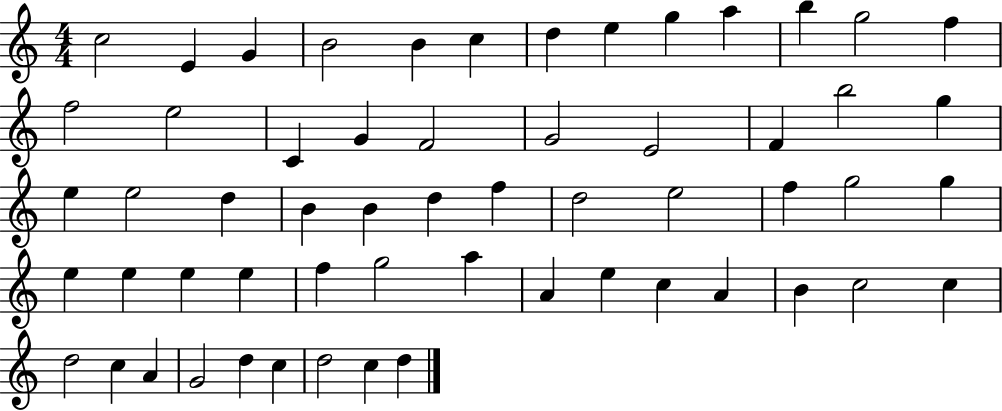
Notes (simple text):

C5/h E4/q G4/q B4/h B4/q C5/q D5/q E5/q G5/q A5/q B5/q G5/h F5/q F5/h E5/h C4/q G4/q F4/h G4/h E4/h F4/q B5/h G5/q E5/q E5/h D5/q B4/q B4/q D5/q F5/q D5/h E5/h F5/q G5/h G5/q E5/q E5/q E5/q E5/q F5/q G5/h A5/q A4/q E5/q C5/q A4/q B4/q C5/h C5/q D5/h C5/q A4/q G4/h D5/q C5/q D5/h C5/q D5/q